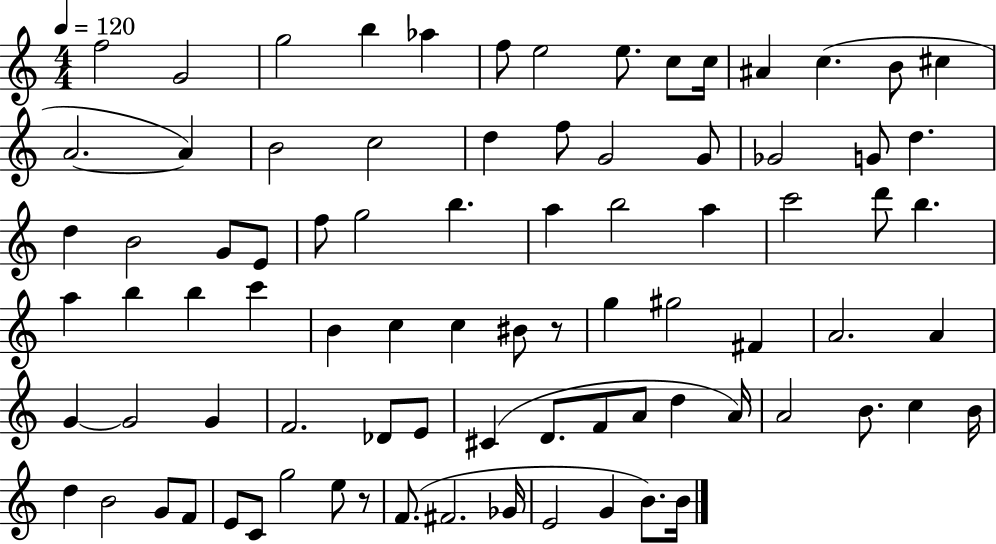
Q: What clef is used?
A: treble